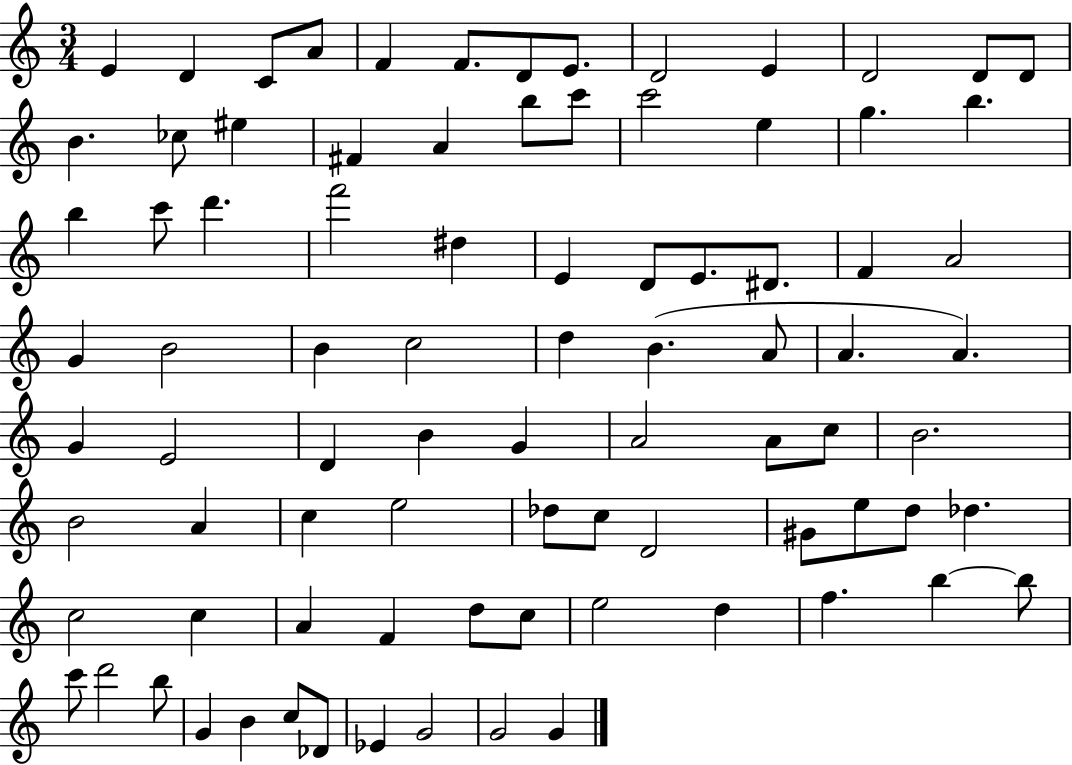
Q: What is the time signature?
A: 3/4